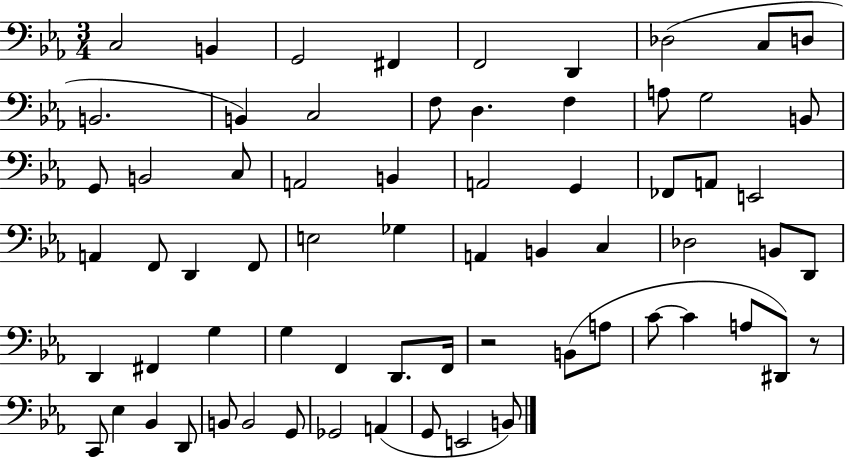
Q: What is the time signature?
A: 3/4